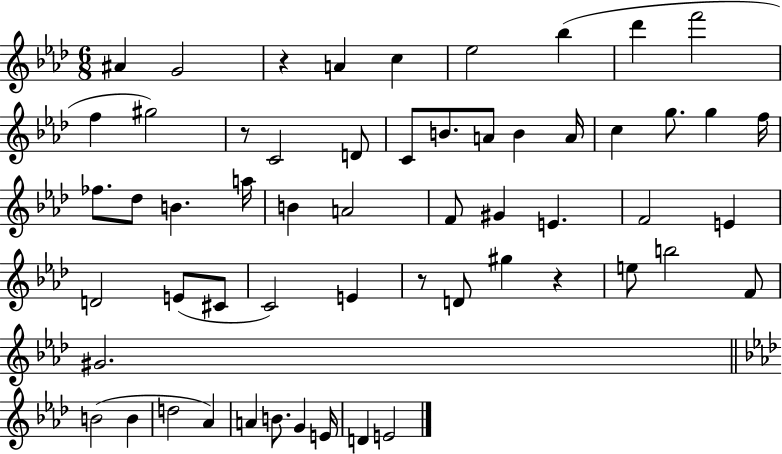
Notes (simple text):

A#4/q G4/h R/q A4/q C5/q Eb5/h Bb5/q Db6/q F6/h F5/q G#5/h R/e C4/h D4/e C4/e B4/e. A4/e B4/q A4/s C5/q G5/e. G5/q F5/s Fb5/e. Db5/e B4/q. A5/s B4/q A4/h F4/e G#4/q E4/q. F4/h E4/q D4/h E4/e C#4/e C4/h E4/q R/e D4/e G#5/q R/q E5/e B5/h F4/e G#4/h. B4/h B4/q D5/h Ab4/q A4/q B4/e. G4/q E4/s D4/q E4/h